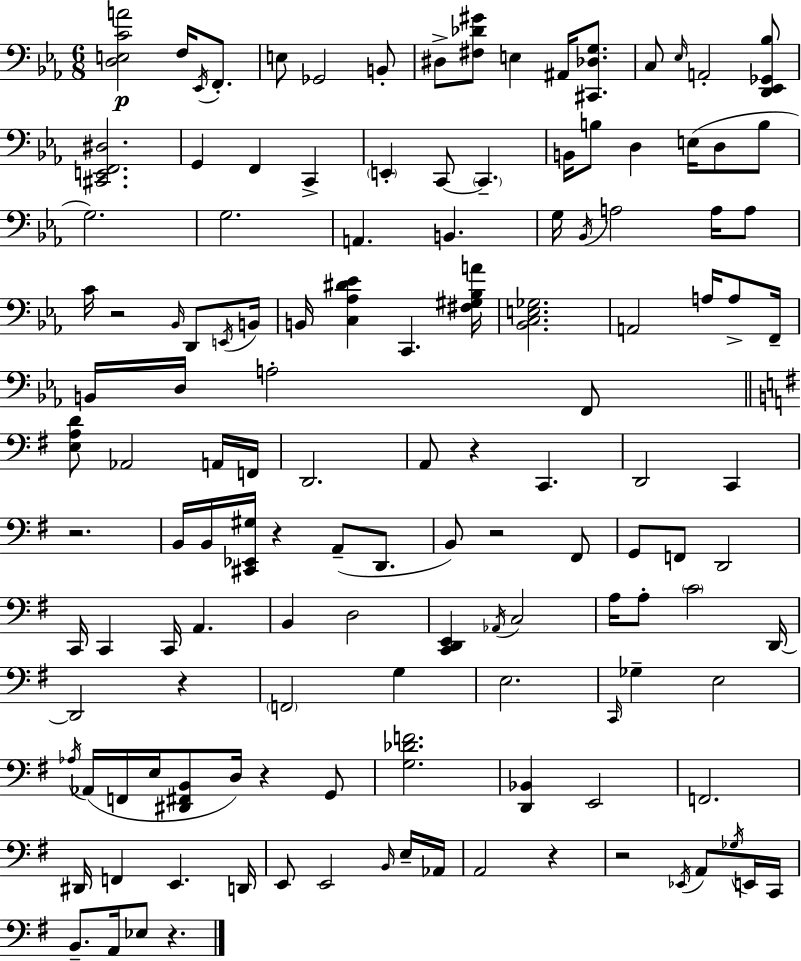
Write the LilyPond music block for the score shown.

{
  \clef bass
  \numericTimeSignature
  \time 6/8
  \key ees \major
  <d e c' a'>2\p f16 \acciaccatura { ees,16 } f,8.-. | e8 ges,2 b,8-. | dis8-> <fis des' gis'>8 e4 ais,16 <cis, des g>8. | c8 \grace { ees16 } a,2-. <d, ees, ges, bes>8 | \break <cis, e, f, dis>2. | g,4 f,4 c,4-> | \parenthesize e,4-. c,8~ \parenthesize c,4.-- | b,16 b8 d4 e16( d8 b8 | \break g2.) | g2. | a,4. b,4. | g16 \acciaccatura { bes,16 } a2 a16 a8 | \break c'16 r2 \grace { bes,16 } d,8 \acciaccatura { e,16 } b,16 | b,16 <c aes dis' ees'>4 c,4. <fis gis bes a'>16 | <bes, c e ges>2. | a,2 a16 a8-> f,16-- | \break b,16 d16 a2-. f,8 | \bar "||" \break \key g \major <e a d'>8 aes,2 a,16 f,16 | d,2. | a,8 r4 c,4. | d,2 c,4 | \break r2. | b,16 b,16 <cis, ees, gis>16 r4 a,8--( d,8. | b,8) r2 fis,8 | g,8 f,8 d,2 | \break c,16 c,4 c,16 a,4. | b,4 d2 | <c, d, e,>4 \acciaccatura { aes,16 } c2 | a16 a8-. \parenthesize c'2 d,16~ | \break d,2 r4 | \parenthesize f,2 g4 | e2. | \grace { c,16 } ges4-- e2 | \break \acciaccatura { aes16 }( aes,16 f,16 e16 <dis, fis, b,>8 d16) r4 g,8 | <g des' f'>2. | <d, bes,>4 e,2 | f,2. | \break dis,16 f,4 e,4. d,16 | e,8 e,2 \grace { b,16 } e16-- aes,16 | a,2 r4 | r2 \acciaccatura { ees,16 } a,8 \acciaccatura { ges16 } e,16 c,16 | \break b,8.-- a,16 ees8 r4. | \bar "|."
}